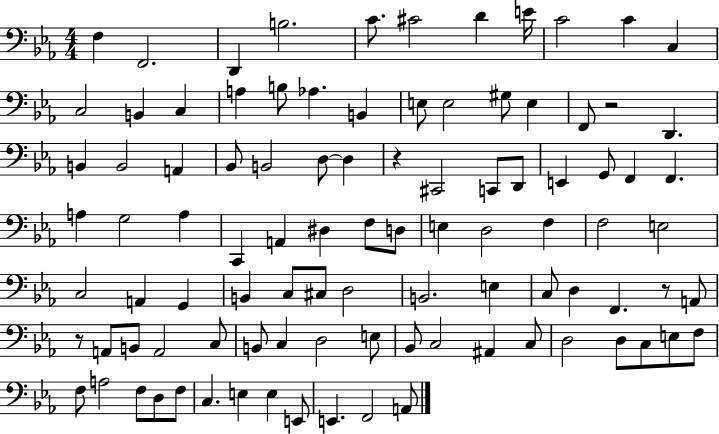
X:1
T:
M:4/4
L:1/8
K:Eb clef=bass
F,2 F,,6 | D,,2 =B,6 | C3/2 ^C4 D2 =E/2 | C4 C2 C,2 |
C,4 =B,,2 C,2 | =A,2 =B, _A,3 =B,,2 | =E, =E,4 ^G, =E,2 | F,, z4 D,,3 |
=B,,2 =B,,4 =A,,2 | B,, =B,,4 D,- D,2 | z2 ^C,,4 =C,, D,, | =E,,2 G,, F,,2 F,,3 |
=A,2 G,4 =A,2 | C,,2 =A,,2 ^D,2 F, =D, | =E,2 D,4 F,2 | F,4 =E,4 |
C,4 =A,,2 G,,2 | =B,,2 C, ^C, D,4 | =B,,6 =E,2 | C, D,2 F,,3 z =A,, |
z =A,, =B,, =A,,4 C, | =B,, C,2 D,4 =E, | B,, C,4 ^A,,2 C, | D,4 D, C, =E, F, |
F, =A,4 F, D, F, | C,3 =E,2 =E,2 =E,, | =E,,3 F,,4 =A,, |]